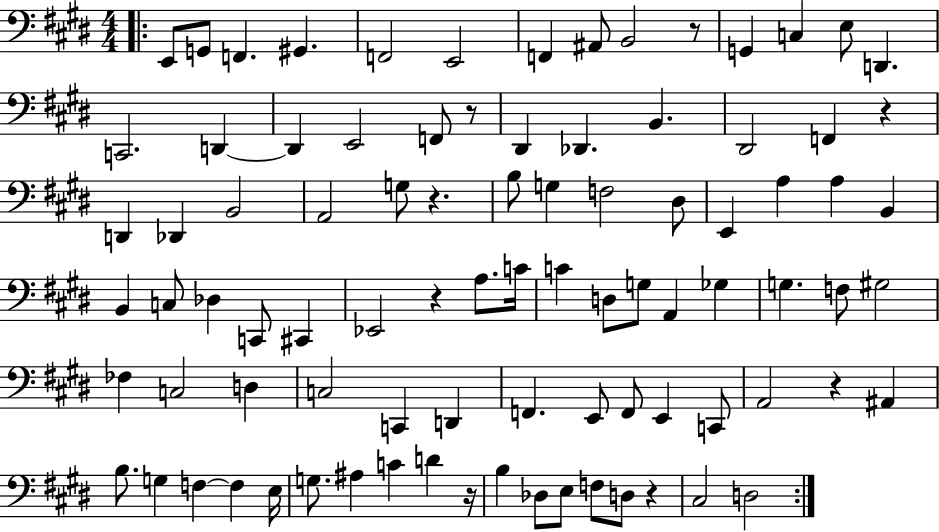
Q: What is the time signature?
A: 4/4